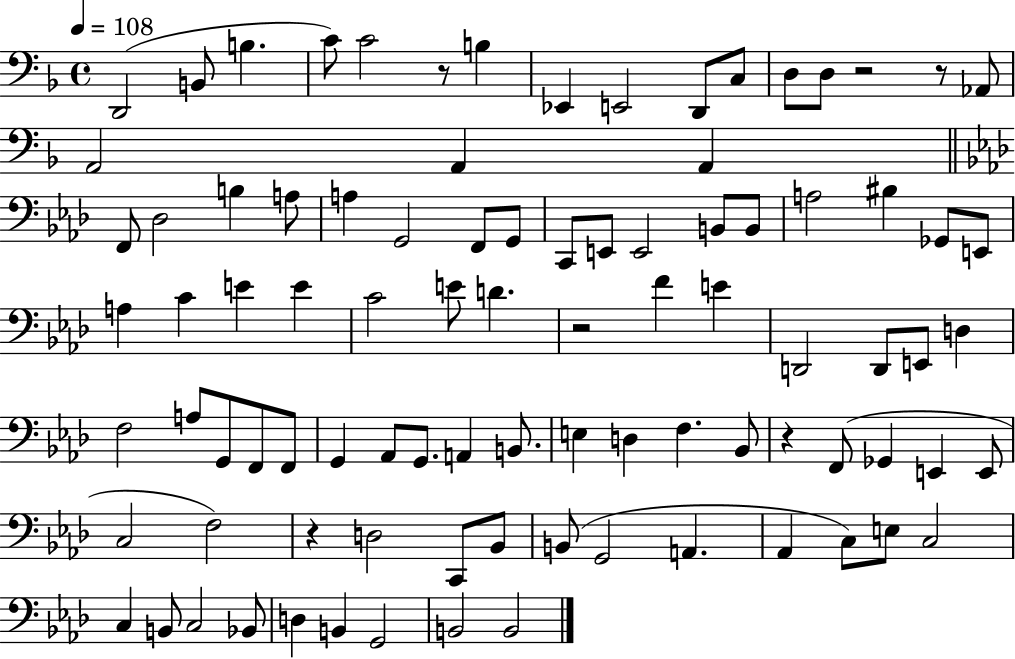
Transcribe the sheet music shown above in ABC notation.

X:1
T:
M:C
L:1/8
Q:1/4=108
K:F clef=bass
(D,,4 =B,, =B,3 | C) C4 z =B,2 | _E,,2 =E,,4 D,, C, | D, D, z4 z _A,, |
A,,4 A,,2 A,,2 ||
K:Ab clef=bass
F,, D,4 =B,2 =A, | =A,2 G,,4 F,, G,, | C,, =E,, =E,,4 =B,, =B,, | =A,4 ^B,2 _G,, =E,, |
=A,2 C2 =E2 =E2 | C4 =E =D3 | z4 F2 =E2 | =D,,4 =D,, =E,, =D,2 |
F,4 =A, G,, F,, F,, | G,,2 A,, G,,3/2 =A,,2 =B,,3/2 | =E,2 =D,2 F,3 B,, | z2 (F,, _G,,2 =E,,2 =E,, |
C,4 F,4) | z2 =D,4 C,, B,, | (=B,, G,,4 =A,,3 | A,,2 C,) =E, C,4 |
C,2 =B,, C,4 _B,, | =D,2 =B,,2 G,,4 | =B,,4 =B,,4 |]